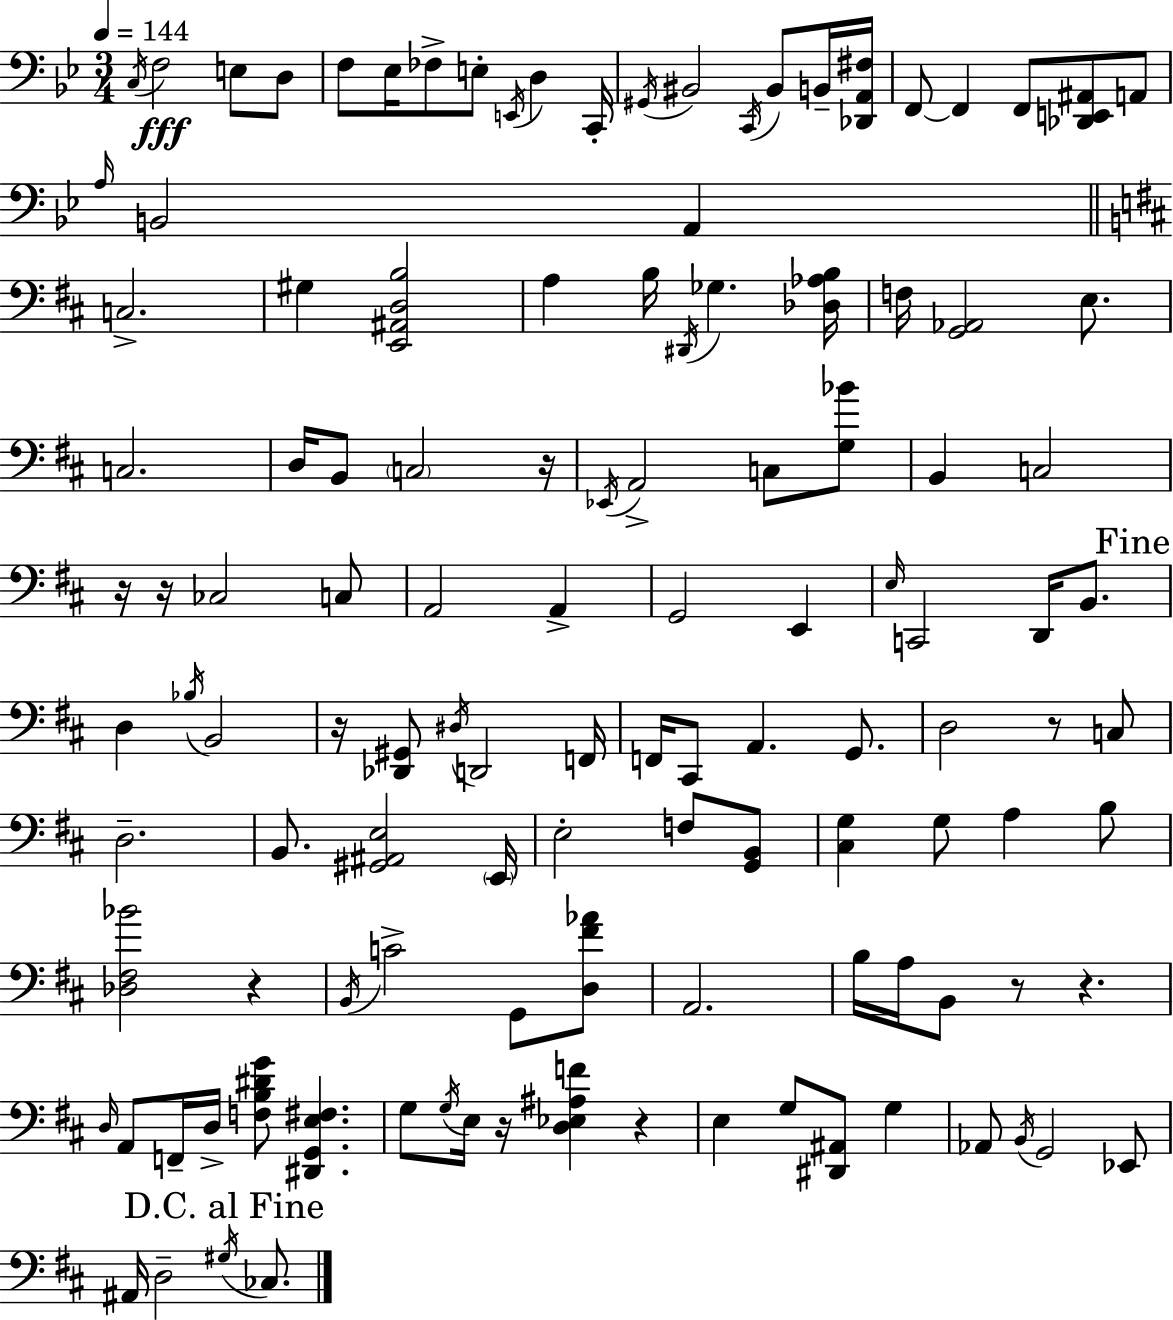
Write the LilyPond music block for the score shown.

{
  \clef bass
  \numericTimeSignature
  \time 3/4
  \key g \minor
  \tempo 4 = 144
  \acciaccatura { c16 }\fff f2 e8 d8 | f8 ees16 fes8-> e8-. \acciaccatura { e,16 } d4 c,16-. | \acciaccatura { gis,16 } bis,2 \acciaccatura { c,16 } bis,8 b,16-- <des, a, fis>16 | f,8~ f,4 f,8 <des, e, ais,>8 a,8 | \break \grace { a16 } b,2 a,4 | \bar "||" \break \key b \minor c2.-> | gis4 <e, ais, d b>2 | a4 b16 \acciaccatura { dis,16 } ges4. <des aes b>16 | f16 <g, aes,>2 e8. | \break c2. | d16 b,8 \parenthesize c2 r16 | \acciaccatura { ees,16 } a,2-> c8 <g bes'>8 | b,4 c2 | \break r16 r16 ces2 c8 | a,2 a,4-> | g,2 e,4 | \grace { e16 } c,2 d,16 b,8. | \break \once \override Score.RehearsalMark.break-visibility = #begin-of-line-invisible \once \override Score.RehearsalMark.self-alignment-X = #RIGHT \mark "Fine" d4 \acciaccatura { bes16 } b,2 | r16 <des, gis,>8 \acciaccatura { dis16 } d,2 f,16 | f,16 cis,8 a,4. g,8. | d2 r8 c8 | \break d2.-- | b,8. <gis, ais, e>2 \parenthesize e,16 | e2-. f8 <g, b,>8 | <cis g>4 g8 a4 b8 | \break <des fis bes'>2 r4 | \acciaccatura { b,16 } c'2-> g,8 <d fis' aes'>8 | a,2. | b16 a16 b,8 r8 r4. | \break \grace { d16 } a,8 f,16-- d16-> <f b dis' g'>8 <dis, g, e fis>4. | g8 \acciaccatura { g16 } e16 r16 <d ees ais f'>4 r4 | e4 g8 <dis, ais,>8 g4 | aes,8 \acciaccatura { b,16 } g,2 ees,8 | \break ais,16 d2-- \acciaccatura { gis16 } ces8. | \once \override Score.RehearsalMark.break-visibility = #begin-of-line-invisible \once \override Score.RehearsalMark.self-alignment-X = #RIGHT \mark "D.C. al Fine" \bar "|."
}